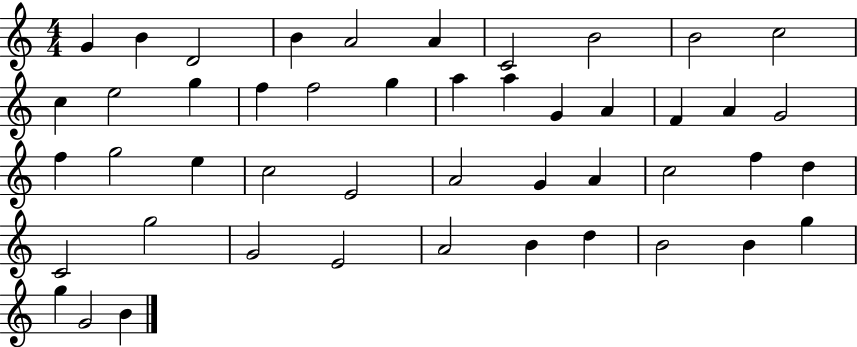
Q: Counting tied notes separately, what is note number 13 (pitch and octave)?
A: G5